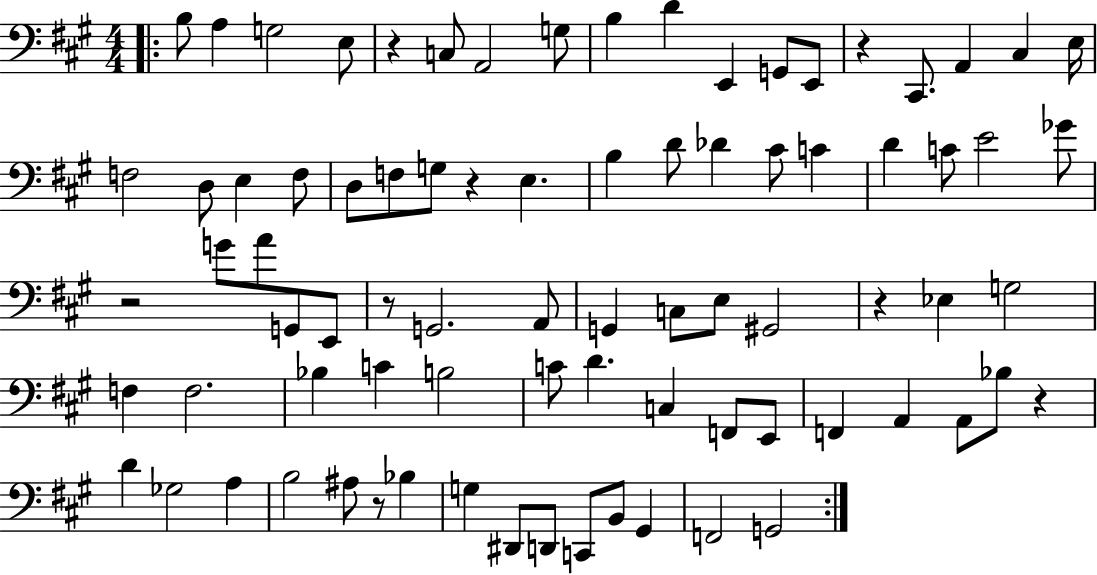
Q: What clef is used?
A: bass